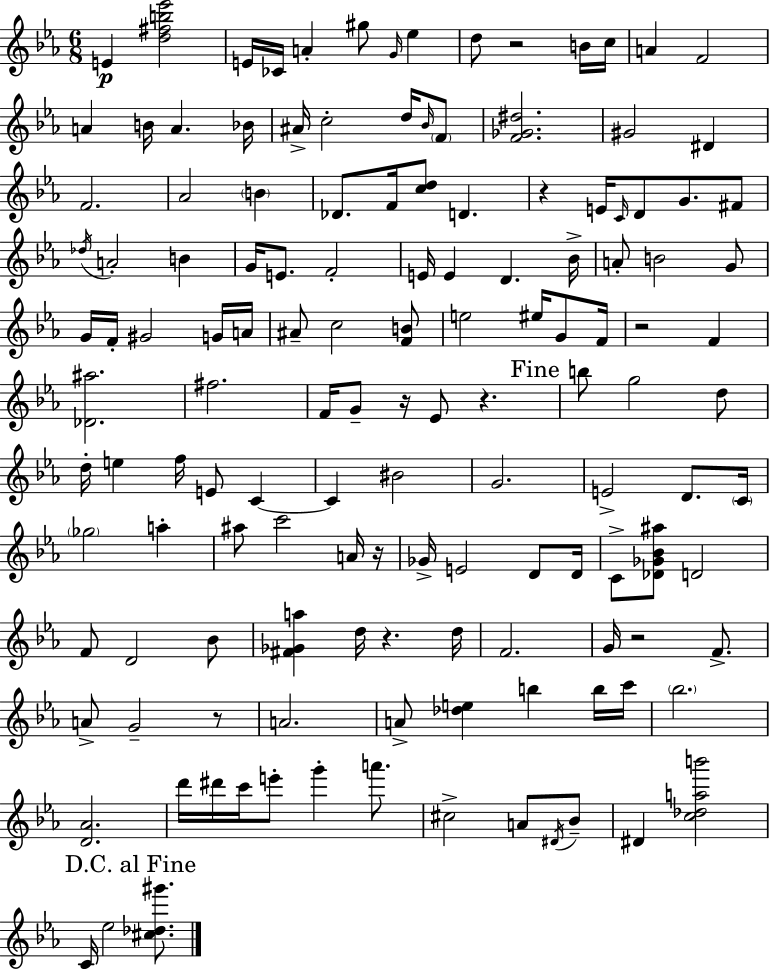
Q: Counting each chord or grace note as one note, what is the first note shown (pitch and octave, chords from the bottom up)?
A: E4